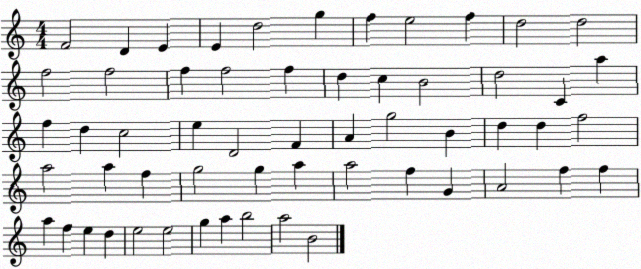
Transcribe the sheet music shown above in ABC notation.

X:1
T:
M:4/4
L:1/8
K:C
F4 D2 E2 | E2 d4 g2 | f2 e4 f2 | d4 d4 |
f4 f4 | f2 f4 f2 | d2 c2 B4 | d4 C2 a2 |
f2 d2 c4 | e2 D4 F2 | A2 g4 B2 | d2 d2 f4 |
a4 a2 f2 | g4 g2 a2 | a4 f2 G2 | A4 f2 f2 |
a2 f2 e2 d2 | e4 e4 | g2 a2 b4 | a4 B4 |]